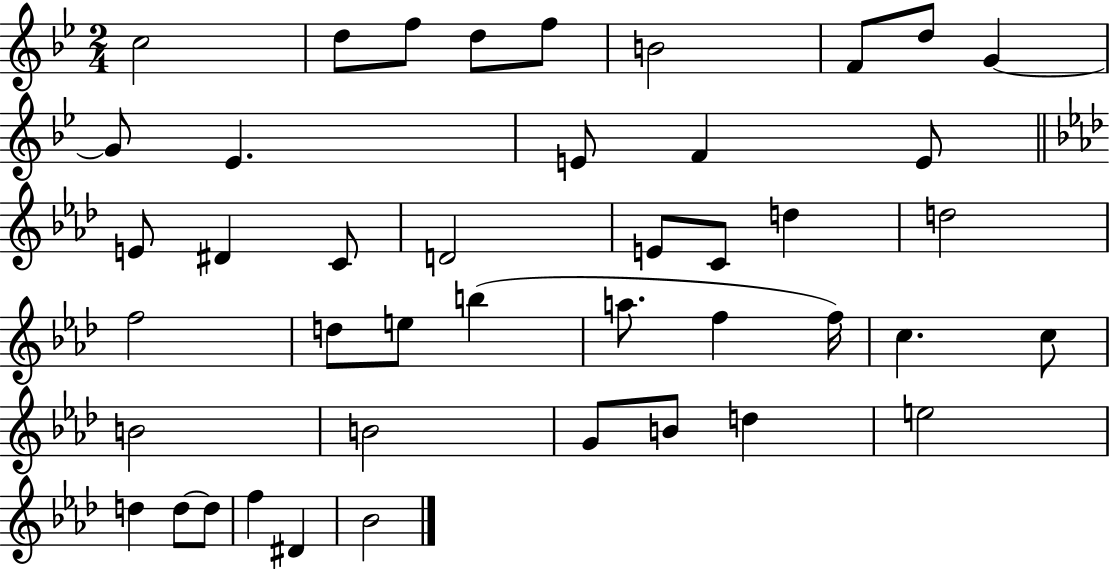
X:1
T:
M:2/4
L:1/8
K:Bb
c4 | d f d f | =B4 | F d G2- |
G E3 | =E F2 =E ||
K:Ab
=E ^D2 C | =D4 | =E C =d2 | =d4 |
f4 | =d =e (=b2 | =a3/2 f2 f/2) | c3 c |
=B4 | =B4 | G =B =d2 | =e4 |
=d2 =d- =d | f2 ^D2 | B4 |]